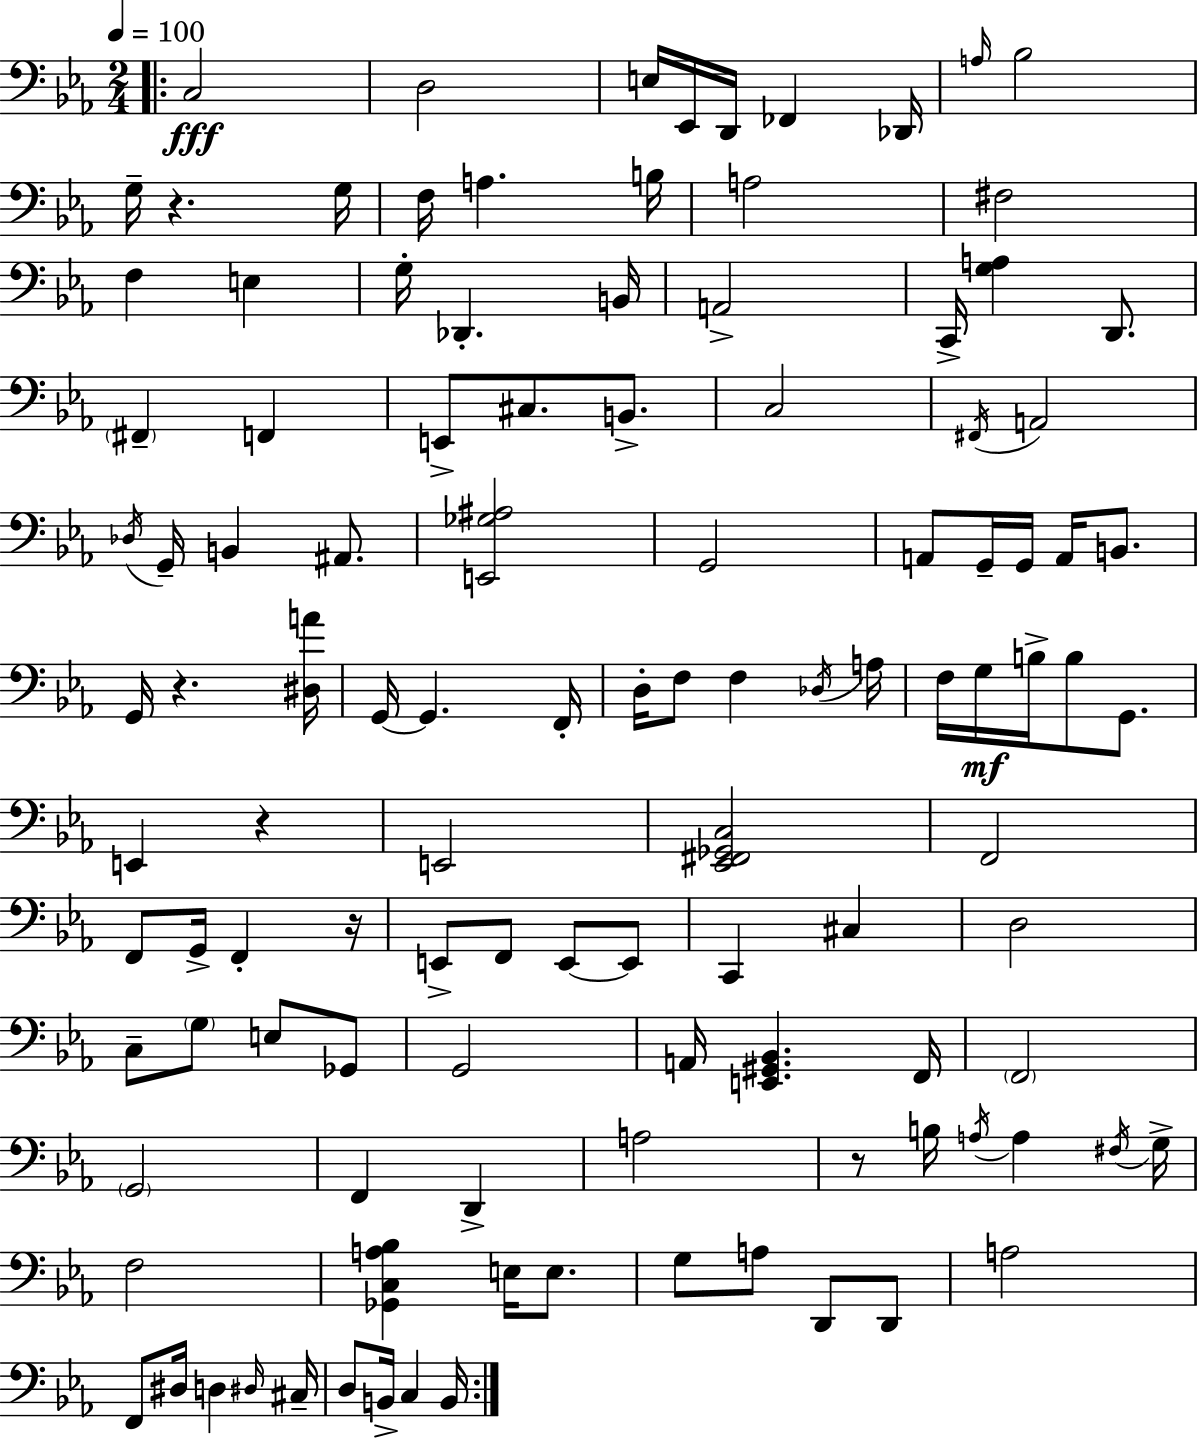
{
  \clef bass
  \numericTimeSignature
  \time 2/4
  \key ees \major
  \tempo 4 = 100
  \repeat volta 2 { \bar ".|:" c2\fff | d2 | e16 ees,16 d,16 fes,4 des,16 | \grace { a16 } bes2 | \break g16-- r4. g16 | f16 a4. b16 | a2 | fis2 | \break f4 e4 | g16-. des,4.-. b,16 | a,2-> | c,16-> <g a>4 d,8. | \break \parenthesize fis,4-- f,4 | e,8-> cis8. b,8.-> | c2 | \acciaccatura { fis,16 } a,2 | \break \acciaccatura { des16 } g,16-- b,4 ais,8. | <e, ges ais>2 | g,2 | a,8 g,16-- g,16 a,16 b,8. | \break g,16 r4. <dis a'>16 | g,16~ g,4. f,16-. | d16-. f8 f4 \acciaccatura { des16 } a16 | f16 g16\mf b16-> b8 g,8. | \break e,4 r4 | e,2 | <ees, fis, ges, c>2 | f,2 | \break f,8 g,16-> f,4-. r16 | e,8-> f,8 e,8~ e,8 | c,4 cis4 | d2 | \break c8-- \parenthesize g8 e8 ges,8 | g,2 | a,16 <e, gis, bes,>4. f,16 | \parenthesize f,2 | \break \parenthesize g,2 | f,4 d,4-> | a2 | r8 b16 \acciaccatura { a16 } a4 \acciaccatura { fis16 } g16-> | \break f2 | <ges, c a bes>4 e16 e8. | g8 a8 d,8 d,8 | a2 | \break f,8 dis16 d4 \grace { dis16 } cis16-- | d8 b,16-> c4 b,16 | }
}